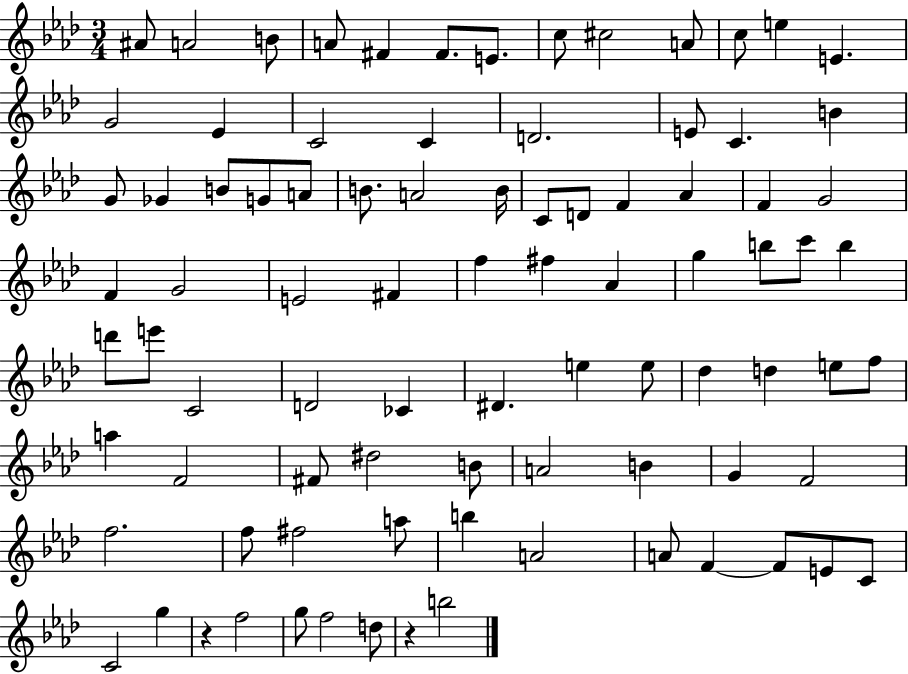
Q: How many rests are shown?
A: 2